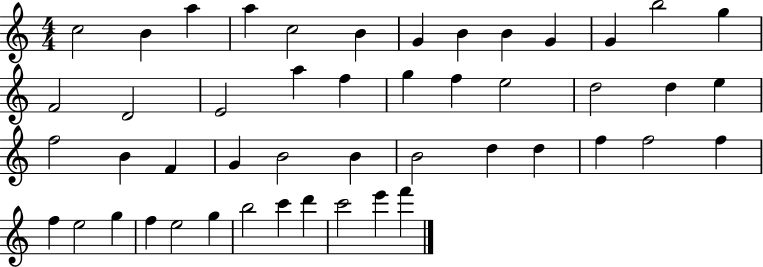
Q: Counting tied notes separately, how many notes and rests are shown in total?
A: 48